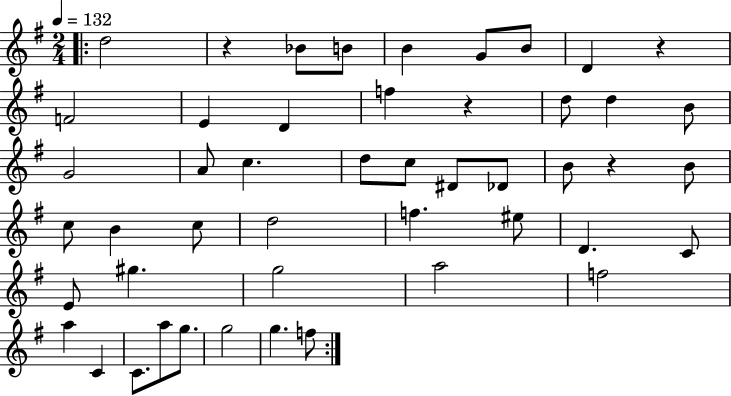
D5/h R/q Bb4/e B4/e B4/q G4/e B4/e D4/q R/q F4/h E4/q D4/q F5/q R/q D5/e D5/q B4/e G4/h A4/e C5/q. D5/e C5/e D#4/e Db4/e B4/e R/q B4/e C5/e B4/q C5/e D5/h F5/q. E#5/e D4/q. C4/e E4/e G#5/q. G5/h A5/h F5/h A5/q C4/q C4/e. A5/e G5/e. G5/h G5/q. F5/e